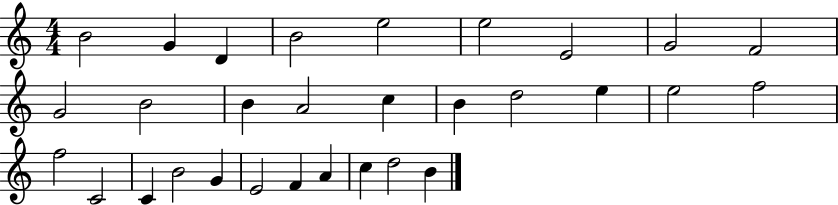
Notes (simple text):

B4/h G4/q D4/q B4/h E5/h E5/h E4/h G4/h F4/h G4/h B4/h B4/q A4/h C5/q B4/q D5/h E5/q E5/h F5/h F5/h C4/h C4/q B4/h G4/q E4/h F4/q A4/q C5/q D5/h B4/q